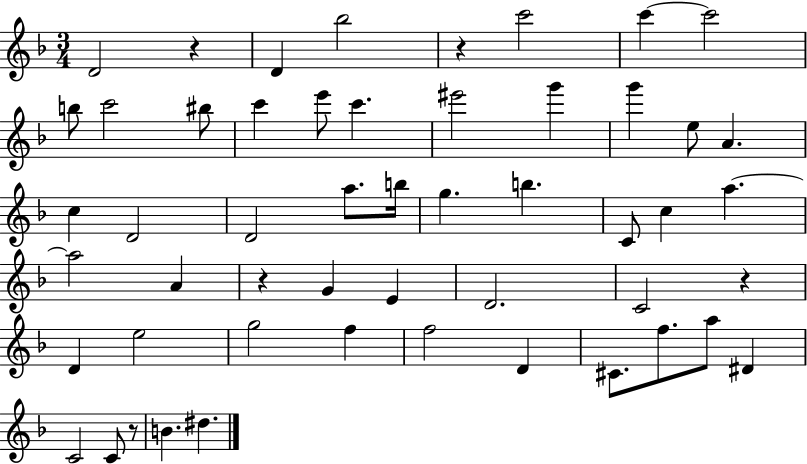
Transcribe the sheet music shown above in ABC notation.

X:1
T:
M:3/4
L:1/8
K:F
D4 z2 | D2 b4 | z2 c'4 | c'2- c'4 |
=b c'4 ^b | c'2 e' c'3 | ^e'4 g'2 | g'2 e A3 |
c2 D4 | D4 a3/2 =b/2 | g3 =b3 | C c2 a3- |
a4 A2 | z2 G2 E2 | D6 | C4 z2 |
D2 e4 | g4 f2 | f4 D2 | ^C3/2 f3/2 a ^D2 |
C4 C z | =B3 ^d3 |]